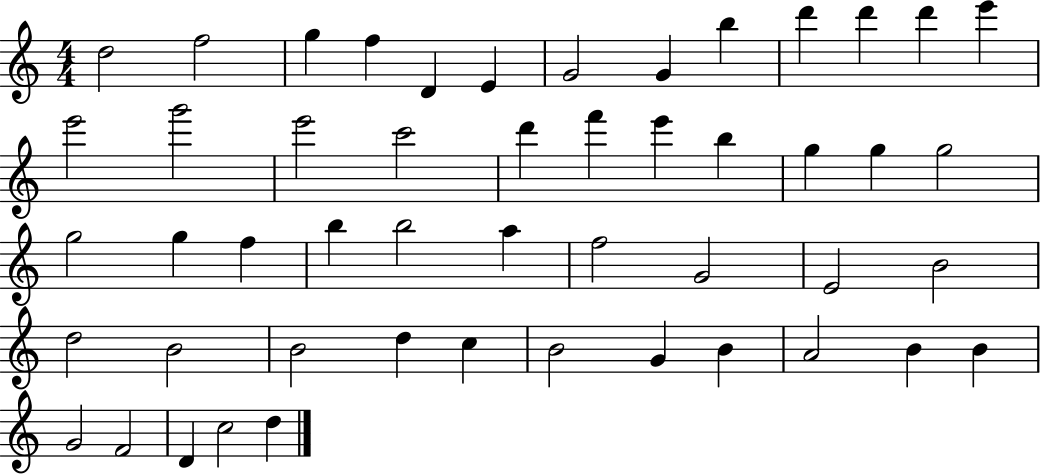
X:1
T:
M:4/4
L:1/8
K:C
d4 f4 | g2 f2 D2 E2 | G4 G2 b2 | d'2 d'2 d'2 e'2 |
e'4 g'4 | e'4 c'4 | d'2 f'2 e'2 b2 | g2 g2 g4 |
g4 g2 f2 | b2 b4 a2 | f4 G4 | E4 B4 |
d4 B4 | B4 d2 c2 | B4 G2 B2 | A4 B2 B2 |
G4 F4 | D2 c4 d2 |]